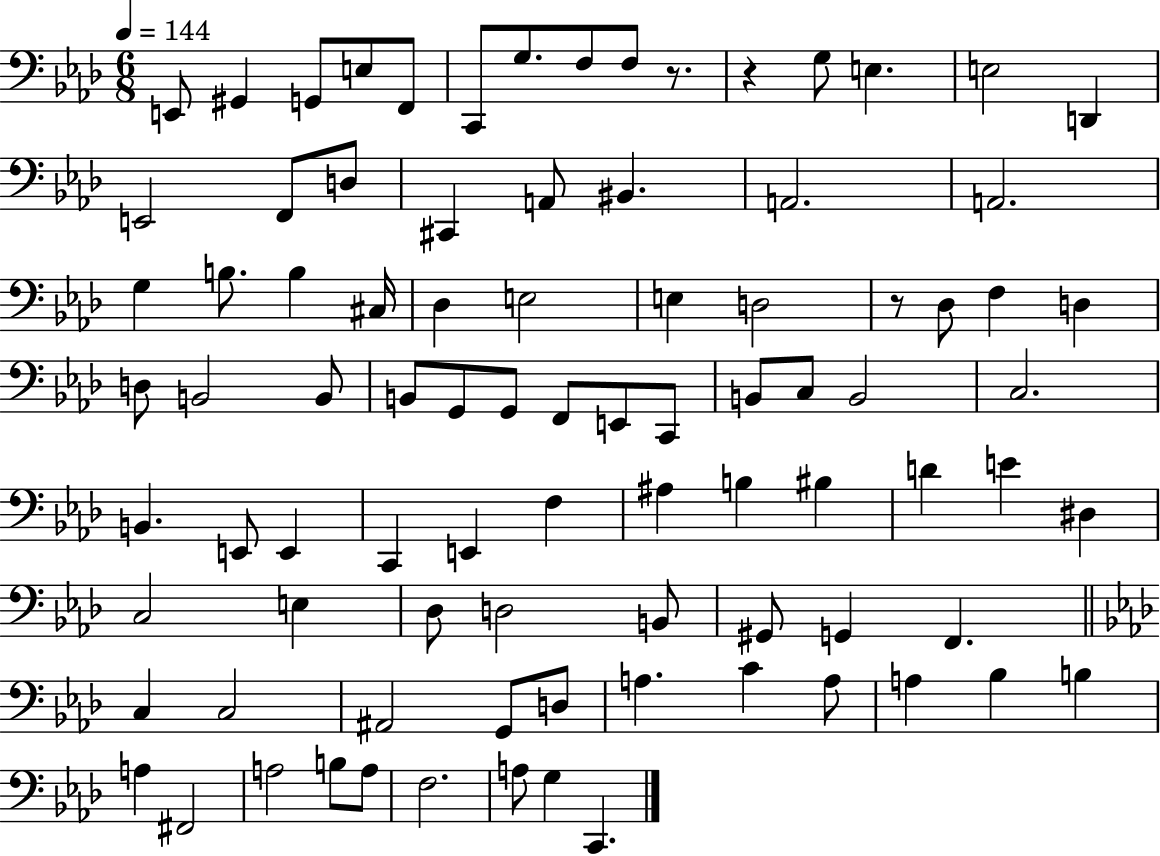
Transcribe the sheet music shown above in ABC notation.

X:1
T:
M:6/8
L:1/8
Q:1/4=144
K:Ab clef=bass
=E,, ^G,,2 =G,, =E, F,, | C,, G,3/2 F, F, z3/2 | z2 G, =E,3 | =E,4 =D,,2 |
=E,,4 F,, =D, | ^C,,2 =A,, ^B,,3 | =A,,6 | =A,,6 |
G,2 =B,3/2 =B,2 ^C,/2 | D,2 =E,4 | =E,2 =D,4 | z D, F,2 =D,2 |
=D, =B,,4 =B,, | =B,, G,, G,, F,, =E,, C,, | =B,, C, =B,,4 | C,6 |
=B,,3 =E,, =E,,2 | C,,2 =E,,2 F,2 | ^A,2 =B,2 ^B,2 | =D2 =E2 ^D,2 |
C,4 =E,2 | D, =D,4 =B,, | ^G,, =G,,2 F,,3 ||
K:Fm clef=bass
C,2 C,4 | ^A,,4 G,, =D, | =A,3 C2 =A, | =A,2 B,2 =B,2 |
=A,2 ^F,,4 | =A,4 =B, =A, | F,6 | =A, G,2 C,,3 |]